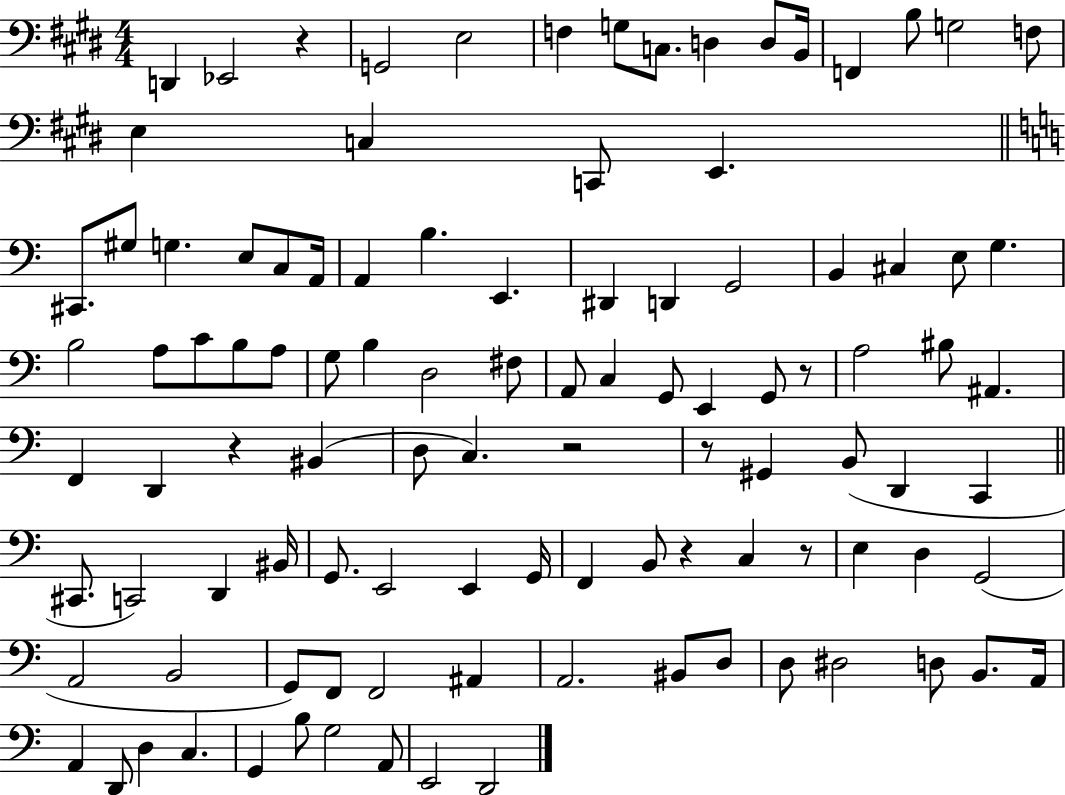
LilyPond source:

{
  \clef bass
  \numericTimeSignature
  \time 4/4
  \key e \major
  d,4 ees,2 r4 | g,2 e2 | f4 g8 c8. d4 d8 b,16 | f,4 b8 g2 f8 | \break e4 c4 c,8 e,4. | \bar "||" \break \key a \minor cis,8. gis8 g4. e8 c8 a,16 | a,4 b4. e,4. | dis,4 d,4 g,2 | b,4 cis4 e8 g4. | \break b2 a8 c'8 b8 a8 | g8 b4 d2 fis8 | a,8 c4 g,8 e,4 g,8 r8 | a2 bis8 ais,4. | \break f,4 d,4 r4 bis,4( | d8 c4.) r2 | r8 gis,4 b,8( d,4 c,4 | \bar "||" \break \key c \major cis,8. c,2) d,4 bis,16 | g,8. e,2 e,4 g,16 | f,4 b,8 r4 c4 r8 | e4 d4 g,2( | \break a,2 b,2 | g,8) f,8 f,2 ais,4 | a,2. bis,8 d8 | d8 dis2 d8 b,8. a,16 | \break a,4 d,8 d4 c4. | g,4 b8 g2 a,8 | e,2 d,2 | \bar "|."
}